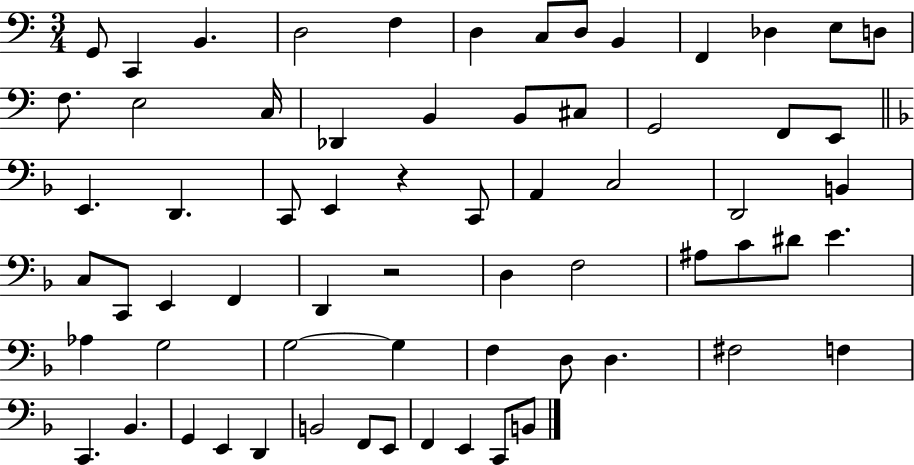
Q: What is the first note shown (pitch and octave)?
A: G2